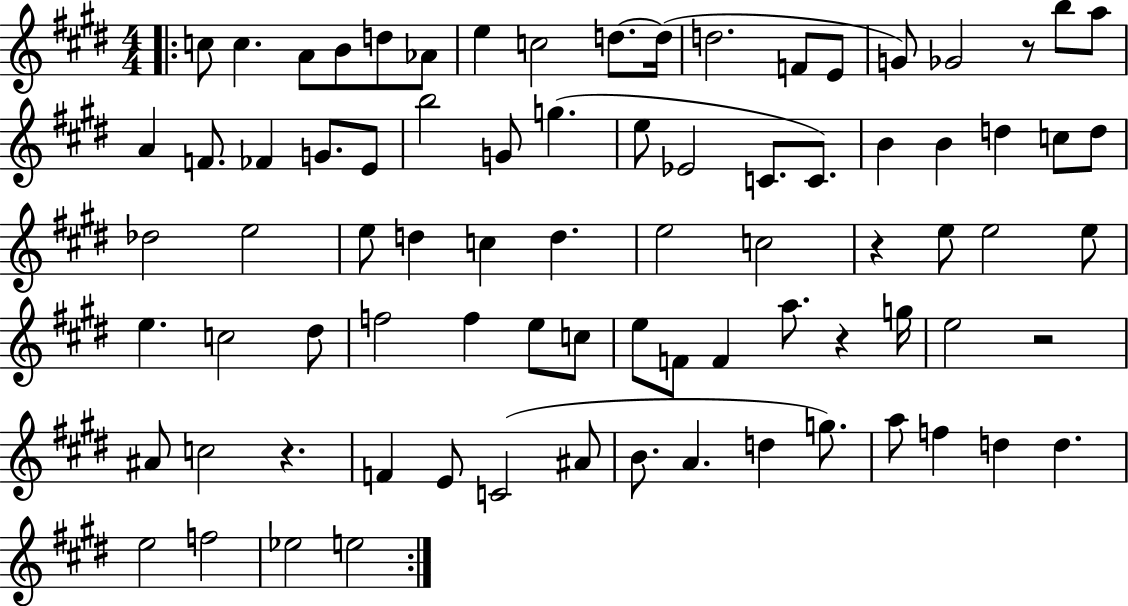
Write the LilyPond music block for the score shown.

{
  \clef treble
  \numericTimeSignature
  \time 4/4
  \key e \major
  \repeat volta 2 { \bar ".|:" c''8 c''4. a'8 b'8 d''8 aes'8 | e''4 c''2 d''8.~ d''16( | d''2. f'8 e'8 | g'8) ges'2 r8 b''8 a''8 | \break a'4 f'8. fes'4 g'8. e'8 | b''2 g'8 g''4.( | e''8 ees'2 c'8. c'8.) | b'4 b'4 d''4 c''8 d''8 | \break des''2 e''2 | e''8 d''4 c''4 d''4. | e''2 c''2 | r4 e''8 e''2 e''8 | \break e''4. c''2 dis''8 | f''2 f''4 e''8 c''8 | e''8 f'8 f'4 a''8. r4 g''16 | e''2 r2 | \break ais'8 c''2 r4. | f'4 e'8 c'2( ais'8 | b'8. a'4. d''4 g''8.) | a''8 f''4 d''4 d''4. | \break e''2 f''2 | ees''2 e''2 | }
}